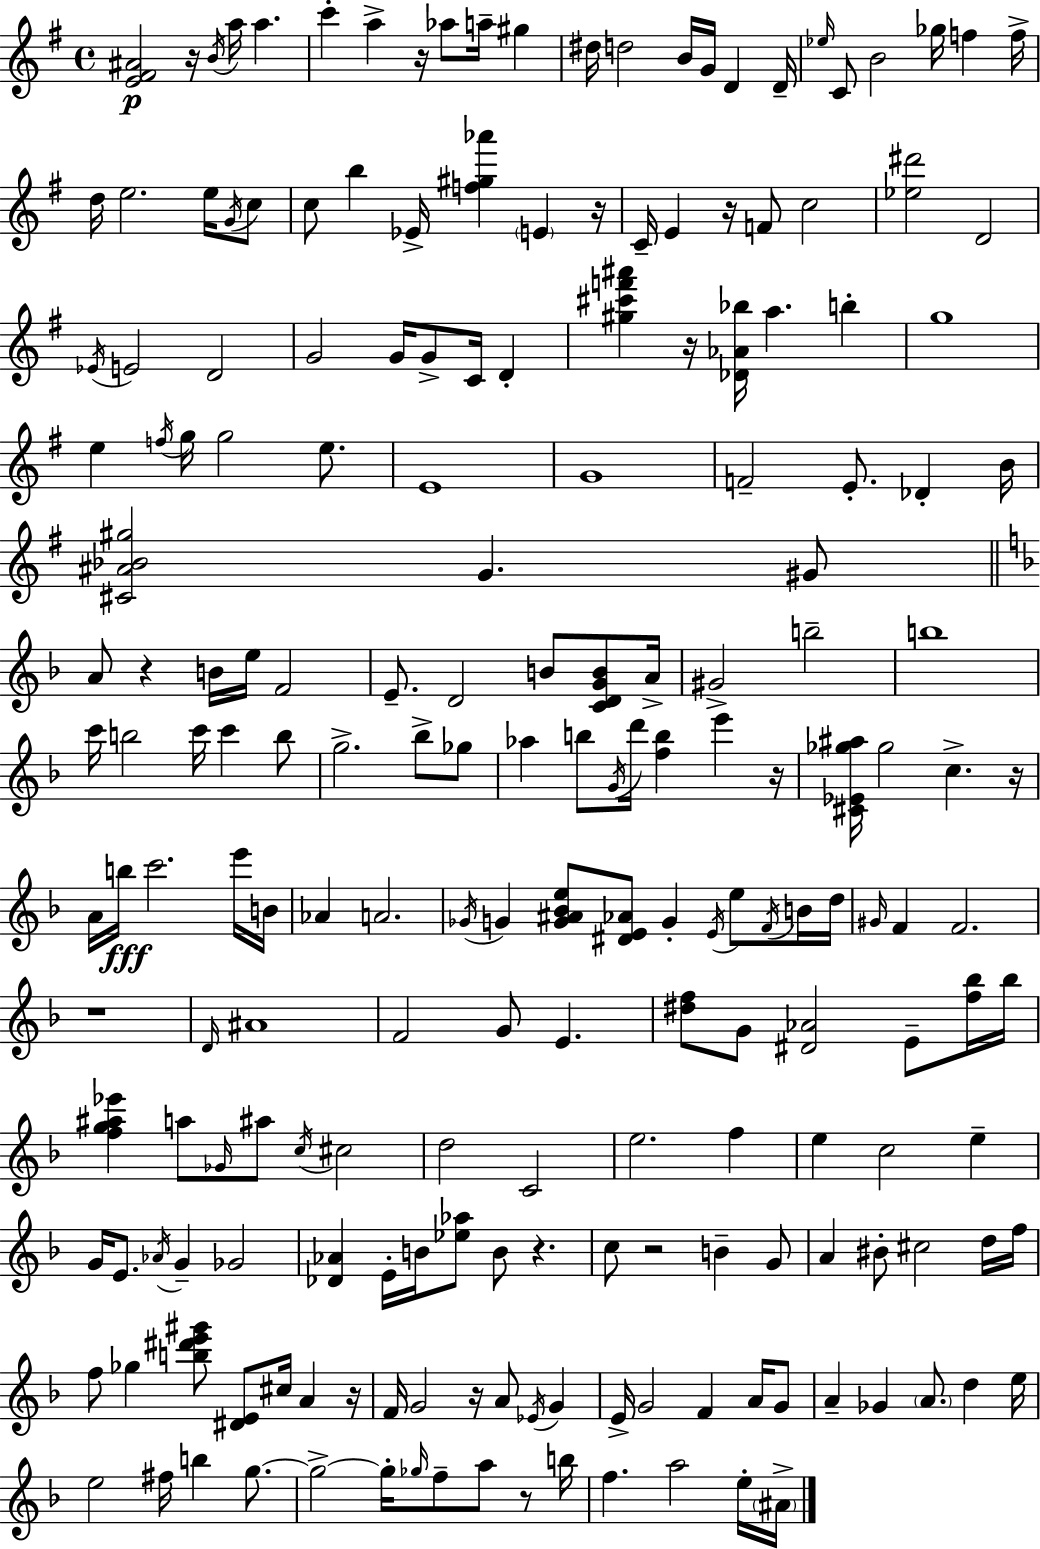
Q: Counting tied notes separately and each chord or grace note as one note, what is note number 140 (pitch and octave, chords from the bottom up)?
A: Ab4